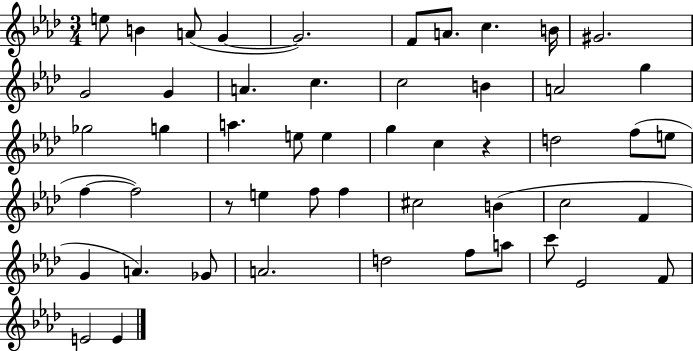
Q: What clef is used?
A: treble